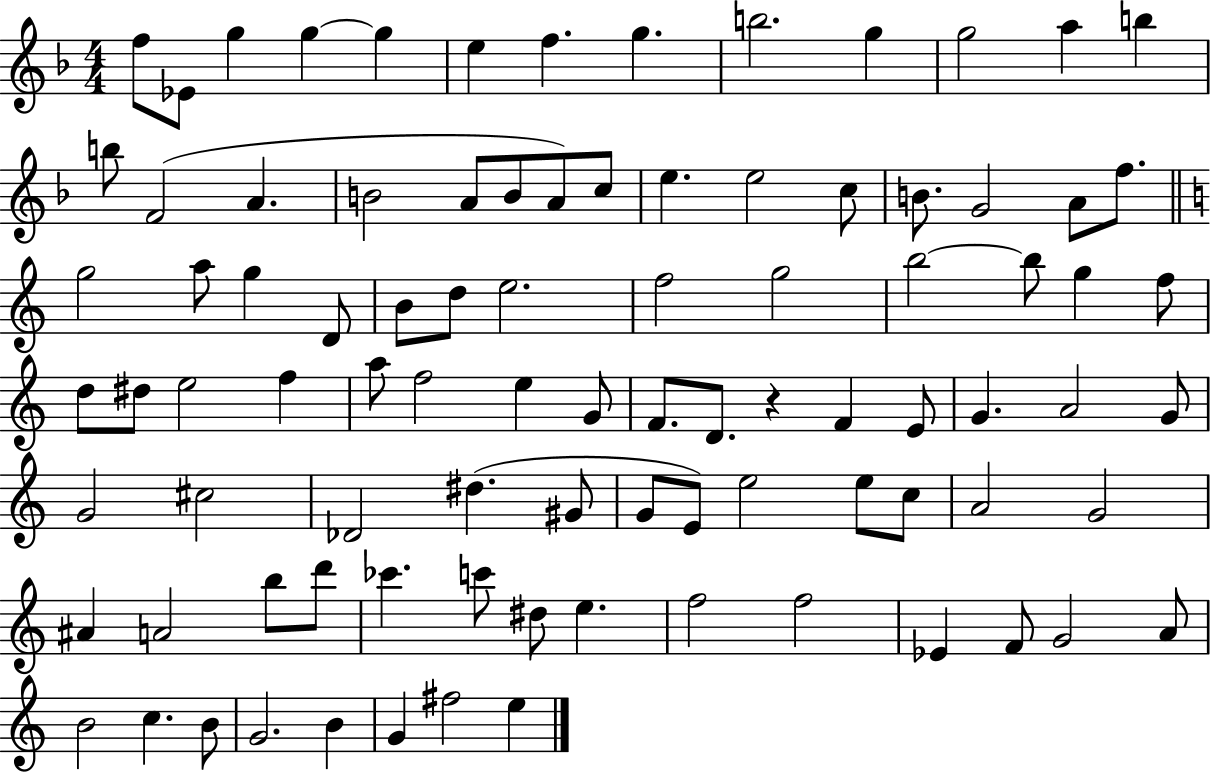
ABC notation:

X:1
T:
M:4/4
L:1/8
K:F
f _E g2 g2- g2 | e2 f3 g3 | =b6 g2 | g4 a2 =b2 |
=b (F4 A3 | =B4 A =B A) c | e3 e4 c | =B3/2 G4 A f3/2 ||
K:C
g4 a g2 D | B d e6 | f4 g4 | b4- b g2 f |
d ^d e4 f2 | a f4 e2 G | F3/2 D3/2 z2 F2 E | G3 A4 G |
G4 ^c4 | _D4 (^d3 ^G | G E) e4 e c | A4 G4 |
^A2 =A4 b d' | _c'3 =c' ^d e3 | f4 f4 | _E2 F G4 A |
B4 c3 B | G6 B2 | G2 ^f4 e2 |]